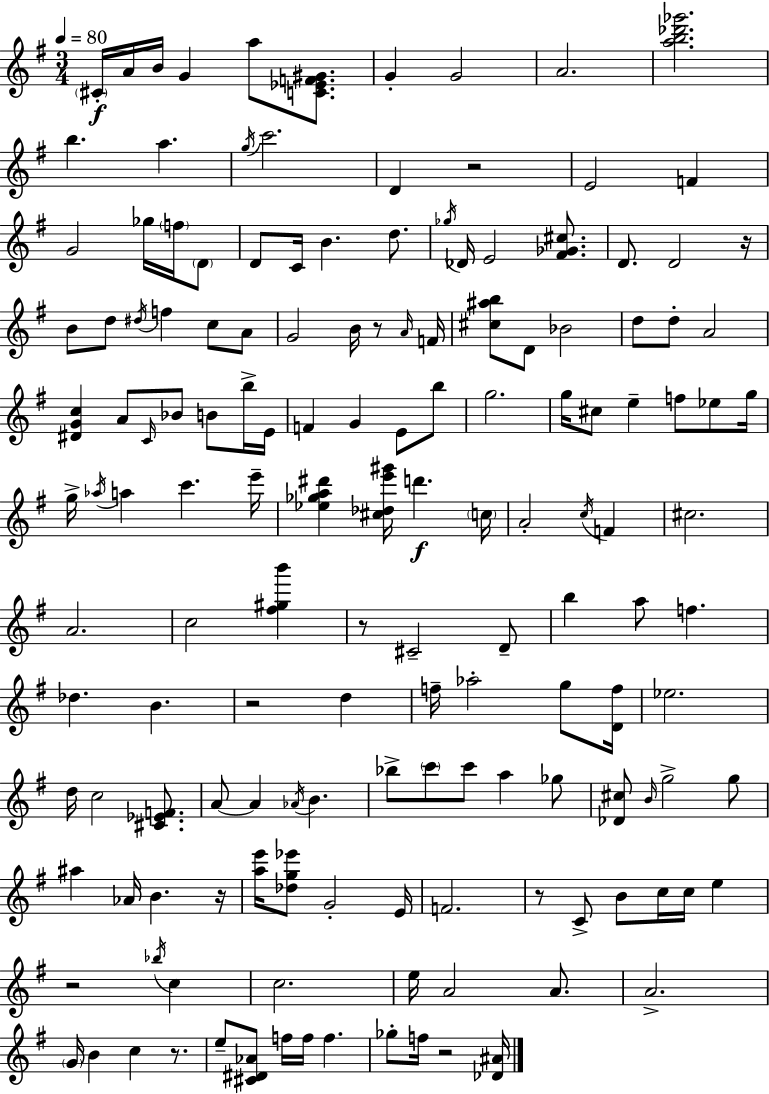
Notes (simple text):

C#4/s A4/s B4/s G4/q A5/e [C4,Eb4,F4,G#4]/e. G4/q G4/h A4/h. [A5,B5,Db6,Gb6]/h. B5/q. A5/q. {G5/s} C6/h. D4/q R/h E4/h F4/q G4/h Gb5/s F5/s D4/e D4/e C4/s B4/q. D5/e. {Gb5/s} Db4/s E4/h [F#4,Gb4,C#5]/e. D4/e. D4/h R/s B4/e D5/e {D#5/s} F5/q C5/e A4/e G4/h B4/s R/e {A4/s} F4/s [C#5,A#5,B5]/e D4/e Bb4/h D5/e D5/e A4/h [D#4,G4,C5]/q A4/e {C4/s} Bb4/e B4/e B5/s E4/s F4/q G4/q E4/e B5/e G5/h. G5/s C#5/e E5/q F5/e Eb5/e G5/s G5/s {Ab5/s} A5/q C6/q. E6/s [Eb5,Gb5,A5,D#6]/q [C#5,Db5,E6,G#6]/s D6/q. C5/s A4/h {C5/s} F4/q C#5/h. A4/h. C5/h [F#5,G#5,B6]/q R/e C#4/h D4/e B5/q A5/e F5/q. Db5/q. B4/q. R/h D5/q F5/s Ab5/h G5/e [D4,F5]/s Eb5/h. D5/s C5/h [C#4,Eb4,F4]/e. A4/e A4/q {Ab4/s} B4/q. Bb5/e C6/e C6/e A5/q Gb5/e [Db4,C#5]/e {B4/s} G5/h G5/e A#5/q Ab4/s B4/q. R/s [A5,E6]/s [Db5,G5,Eb6]/e G4/h E4/s F4/h. R/e C4/e B4/e C5/s C5/s E5/q R/h {Bb5/s} C5/q C5/h. E5/s A4/h A4/e. A4/h. G4/s B4/q C5/q R/e. E5/e [C#4,D#4,Ab4]/e F5/s F5/s F5/q. Gb5/e F5/s R/h [Db4,A#4]/s